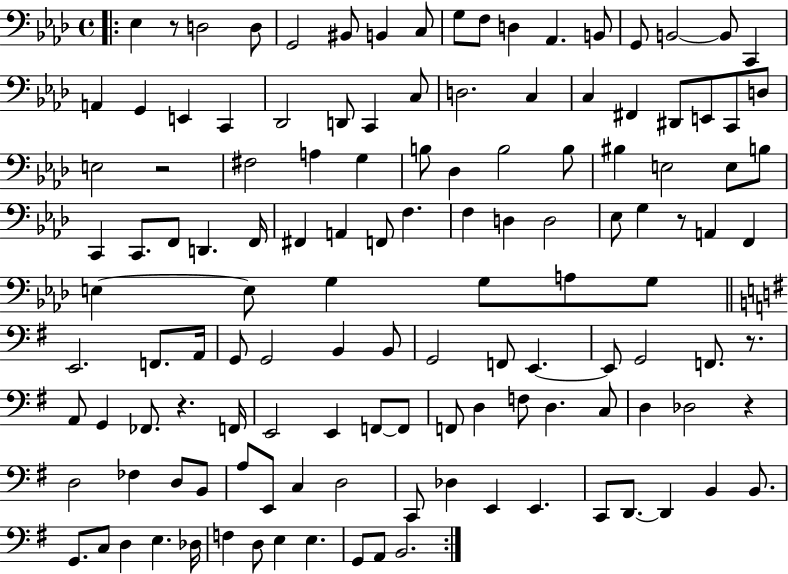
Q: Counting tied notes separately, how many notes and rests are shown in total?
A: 129